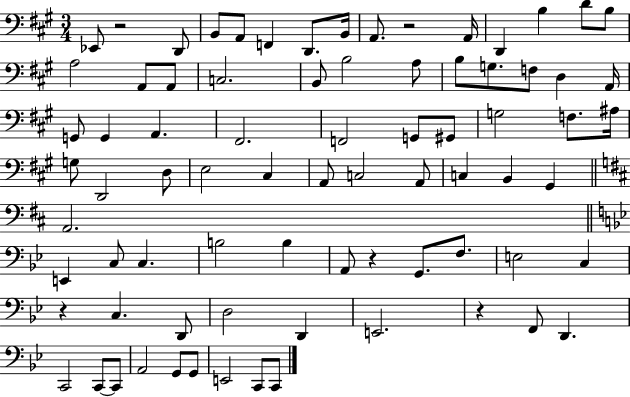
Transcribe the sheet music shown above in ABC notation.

X:1
T:
M:3/4
L:1/8
K:A clef=bass
_E,, z4 D,, | B,, A,, =F,,2 D,,3/2 B,,/2 | A,,3/2 z4 A,,/2 | D,,2 B,2 D B, |
A,4 A,, A,, | =C,6 | B,, B,4 A, | B, =G,3/2 =F, D,2 A,,/2 |
=G,, =G,,2 A,,3 | F,,6 | =F,,4 =G,, ^G,, | =G,4 =F,3/2 ^A,/2 |
=G, D,,4 D, | E,4 C,2 | A,, =C,4 A,, | =C,2 B,,2 G,,2 ||
K:D clef=bass
A,,6 ||
K:Gm clef=bass
=E,,2 C, C,3 | =B,4 =B,2 | A,, z2 G,,3/2 F,3/2 | =E,4 C,2 |
z2 C,3 D,, | D,4 D,,2 | =E,,6 | z2 F,, D,,3 |
C,,4 C,,- C,, | A,,4 G,, G,, | =E,,4 C,, C,, |]